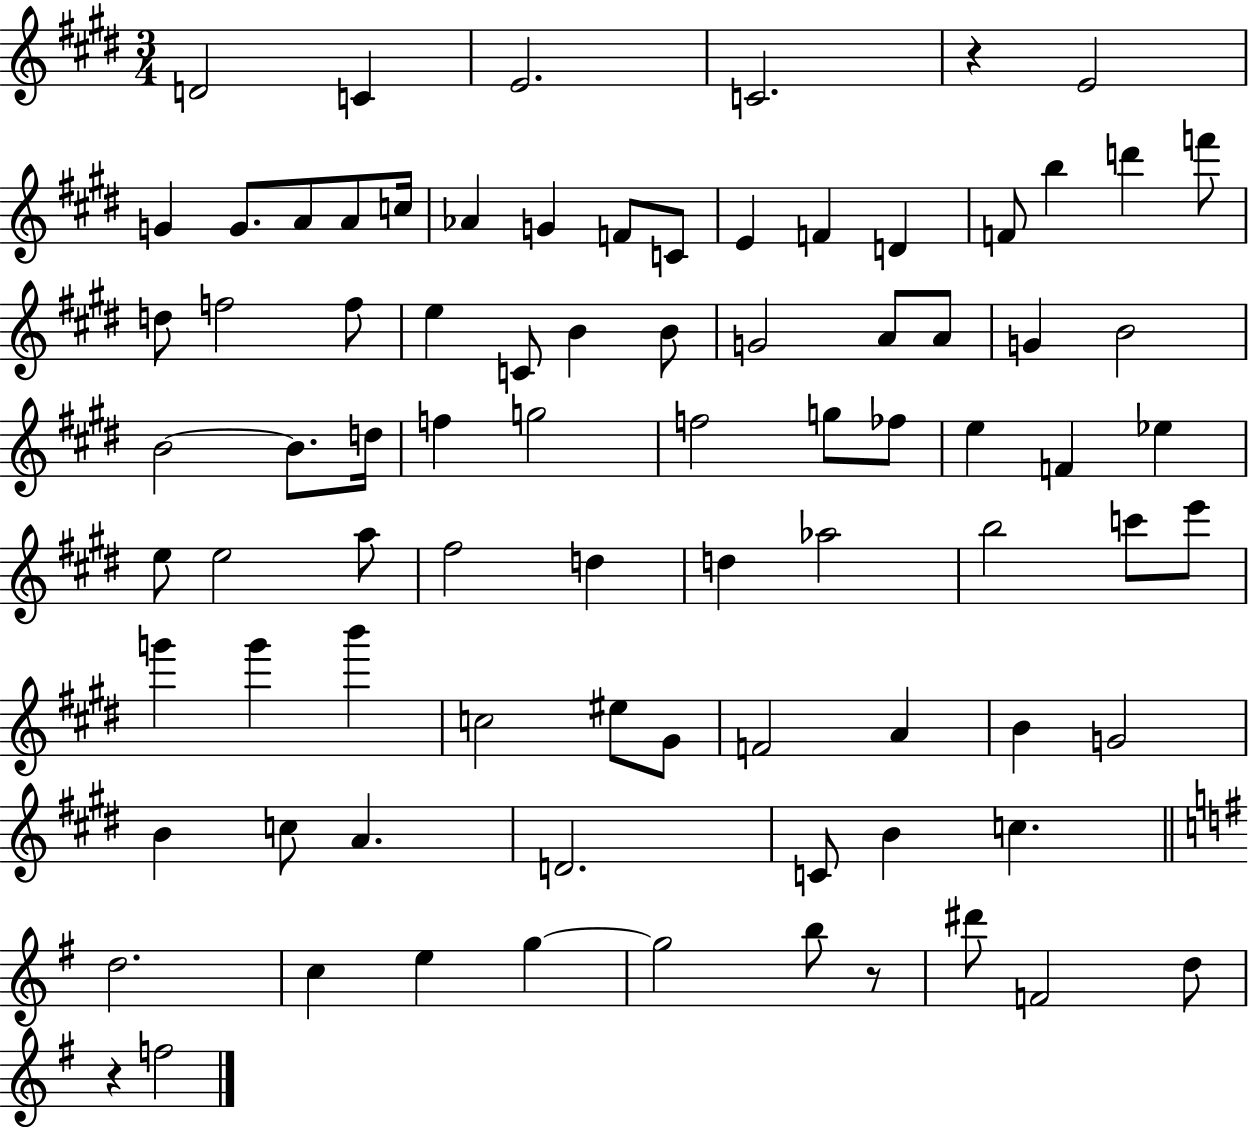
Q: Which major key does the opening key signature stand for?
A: E major